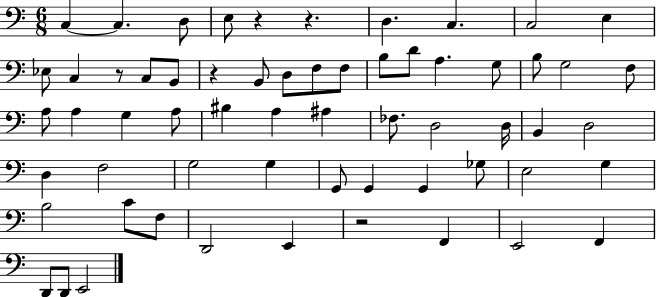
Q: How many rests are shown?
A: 5